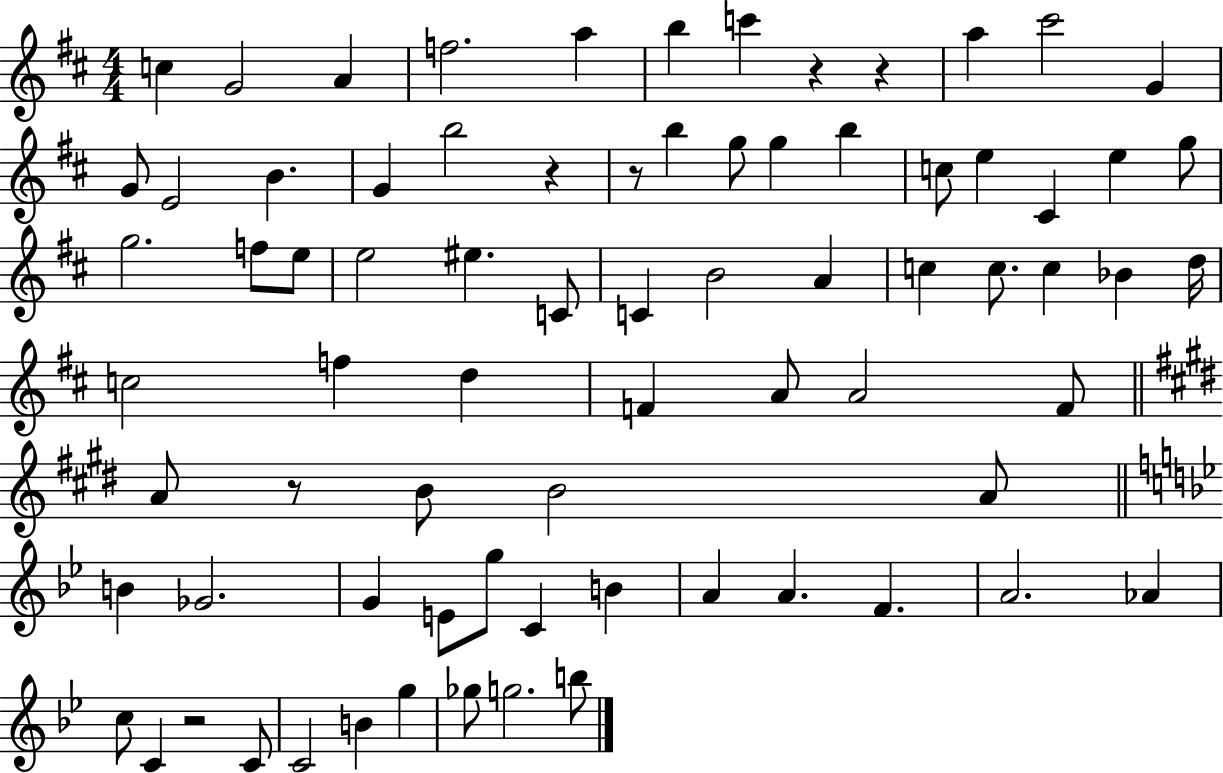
{
  \clef treble
  \numericTimeSignature
  \time 4/4
  \key d \major
  c''4 g'2 a'4 | f''2. a''4 | b''4 c'''4 r4 r4 | a''4 cis'''2 g'4 | \break g'8 e'2 b'4. | g'4 b''2 r4 | r8 b''4 g''8 g''4 b''4 | c''8 e''4 cis'4 e''4 g''8 | \break g''2. f''8 e''8 | e''2 eis''4. c'8 | c'4 b'2 a'4 | c''4 c''8. c''4 bes'4 d''16 | \break c''2 f''4 d''4 | f'4 a'8 a'2 f'8 | \bar "||" \break \key e \major a'8 r8 b'8 b'2 a'8 | \bar "||" \break \key bes \major b'4 ges'2. | g'4 e'8 g''8 c'4 b'4 | a'4 a'4. f'4. | a'2. aes'4 | \break c''8 c'4 r2 c'8 | c'2 b'4 g''4 | ges''8 g''2. b''8 | \bar "|."
}